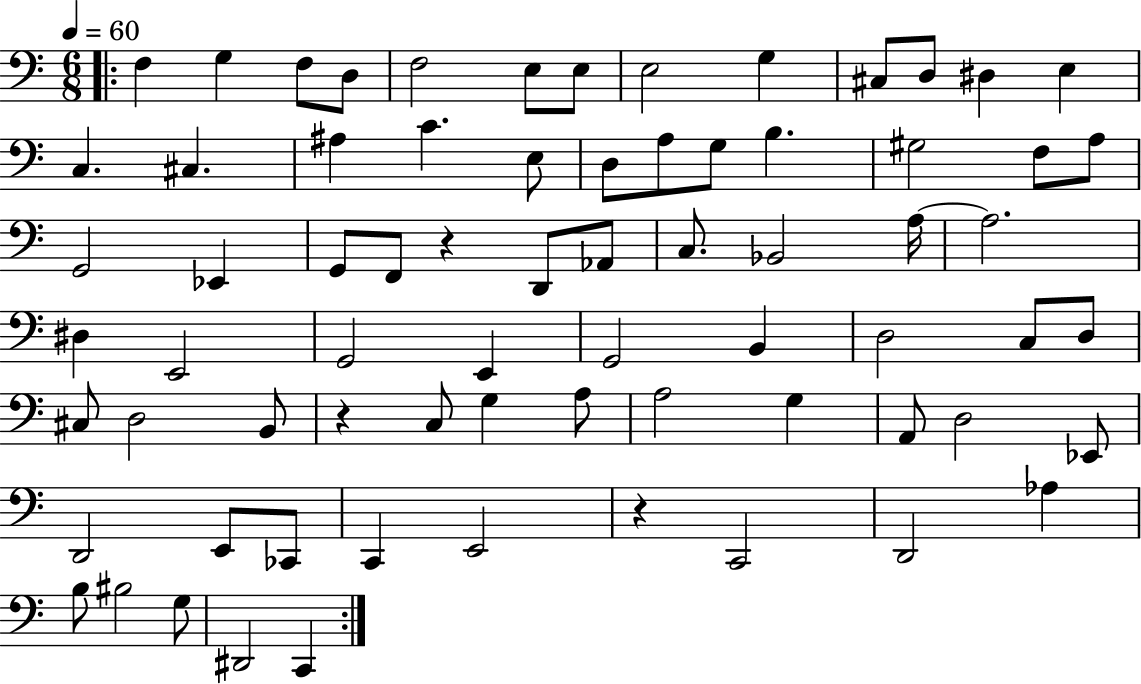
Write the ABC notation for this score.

X:1
T:
M:6/8
L:1/8
Q:1/4=60
K:C clef=bass
|: F,2 G,2 F, D, | F,4 E, E, | E,4 G,2 | ^C, D, ^D,2 E,2 |
C,3 ^C,3 | ^A,2 C3 E, | D, A, G, B,3 | ^G,4 F, A, |
G,,4 _E,,2 | G,, F,, z2 D,, _A,, | C,3/2 _B,,4 A,/2- | A,6 |
^D,2 E,,4 | G,,4 E,,2 | G,,4 B,,2 | D,4 C, D, |
^C, D,4 B,, | z2 C, G,2 A, | A,4 G,2 | A,, D,4 _E,, |
D,,4 E,, _C,, | C,,2 E,,4 | z2 C,,4 | D,,4 _A,2 |
B, ^B,4 G, | ^D,,4 C,,2 :|